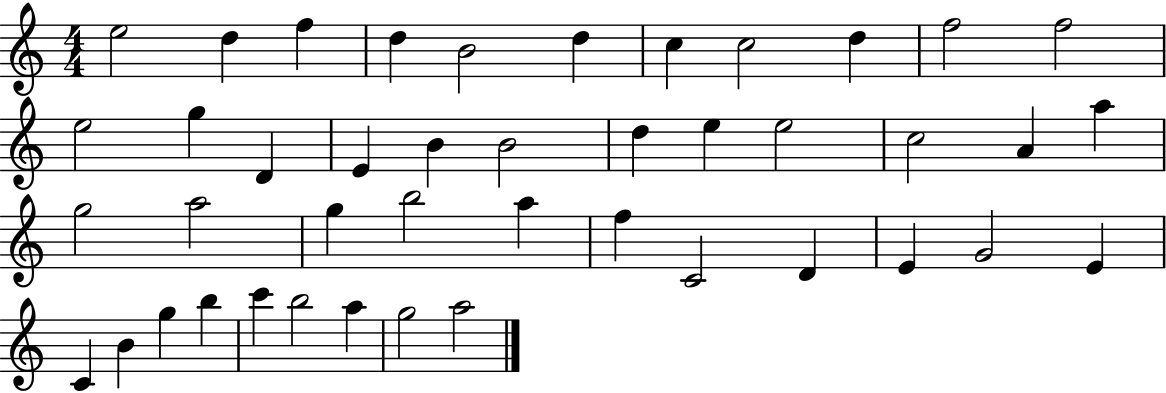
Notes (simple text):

E5/h D5/q F5/q D5/q B4/h D5/q C5/q C5/h D5/q F5/h F5/h E5/h G5/q D4/q E4/q B4/q B4/h D5/q E5/q E5/h C5/h A4/q A5/q G5/h A5/h G5/q B5/h A5/q F5/q C4/h D4/q E4/q G4/h E4/q C4/q B4/q G5/q B5/q C6/q B5/h A5/q G5/h A5/h